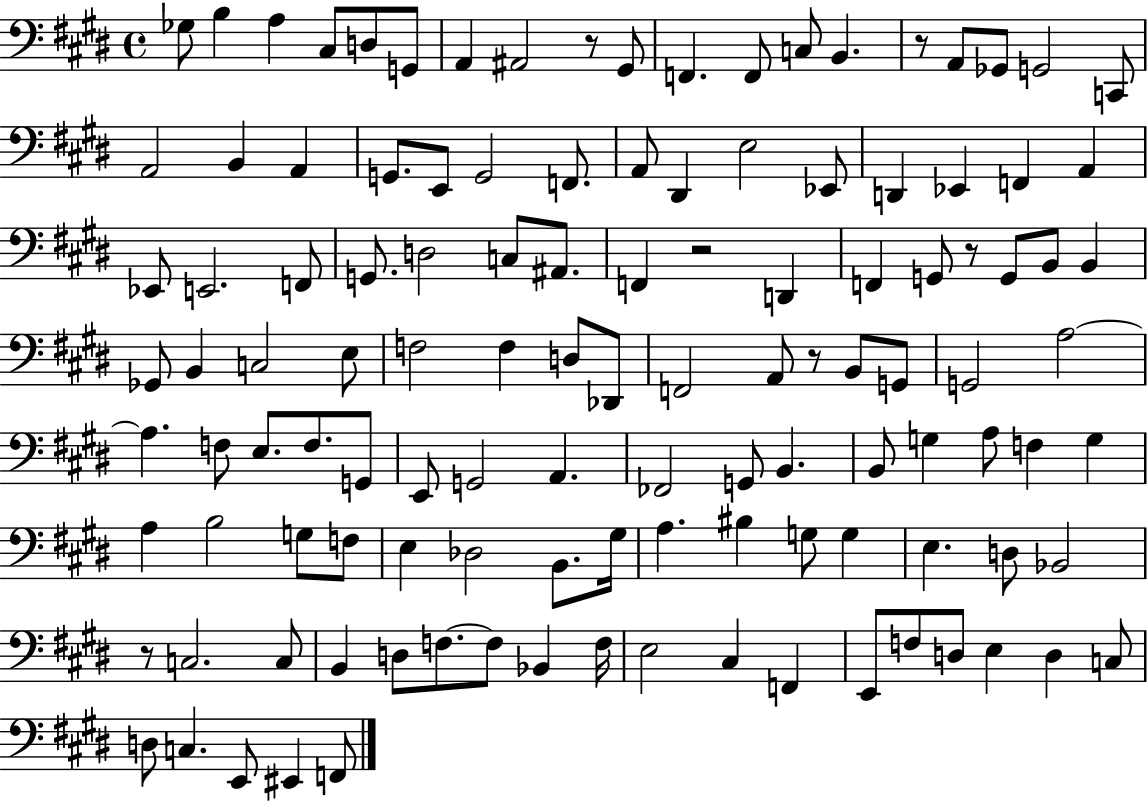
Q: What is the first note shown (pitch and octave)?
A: Gb3